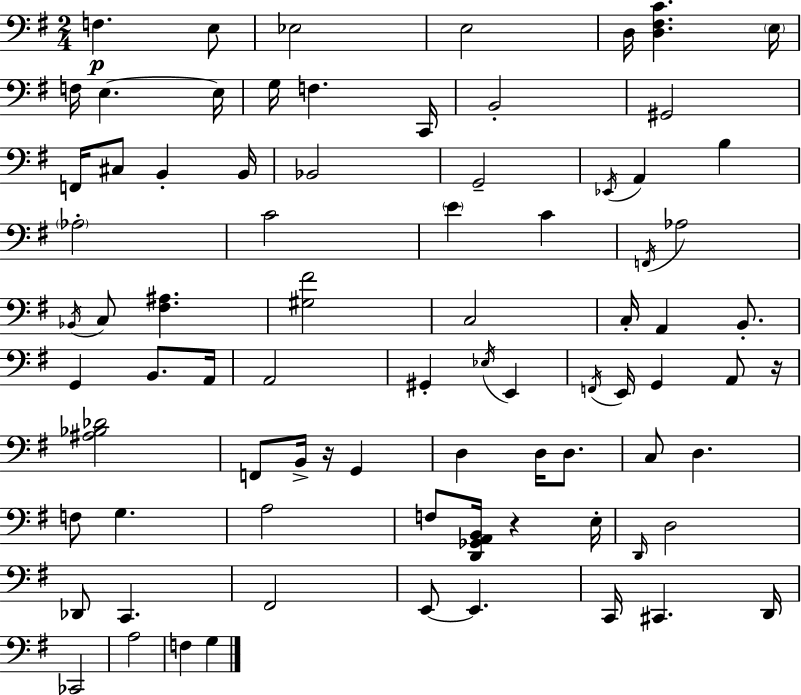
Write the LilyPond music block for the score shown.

{
  \clef bass
  \numericTimeSignature
  \time 2/4
  \key e \minor
  f4.\p e8 | ees2 | e2 | d16 <d fis c'>4. \parenthesize e16 | \break f16 e4.~ e16 | g16 f4. c,16 | b,2-. | gis,2 | \break f,16 cis8 b,4-. b,16 | bes,2 | g,2-- | \acciaccatura { ees,16 } a,4 b4 | \break \parenthesize aes2-. | c'2 | \parenthesize e'4 c'4 | \acciaccatura { f,16 } aes2 | \break \acciaccatura { bes,16 } c8 <fis ais>4. | <gis fis'>2 | c2 | c16-. a,4 b,8.-. | \break g,4 b,8. a,16 | a,2 | gis,4-. \acciaccatura { ees16 } e,4 | \acciaccatura { f,16 } e,16 g,4 a,8 r16 | \break <ais bes des'>2 | f,8 b,16-> r16 g,4 | d4 d16 d8. | c8 d4. | \break f8 g4. | a2 | f8 <d, ges, a, b,>16 r4 e16-. | \grace { d,16 } d2 | \break des,8 c,4. | fis,2 | e,8~ e,4. | c,16 cis,4. d,16 | \break ces,2 | a2 | f4 g4 | \bar "|."
}